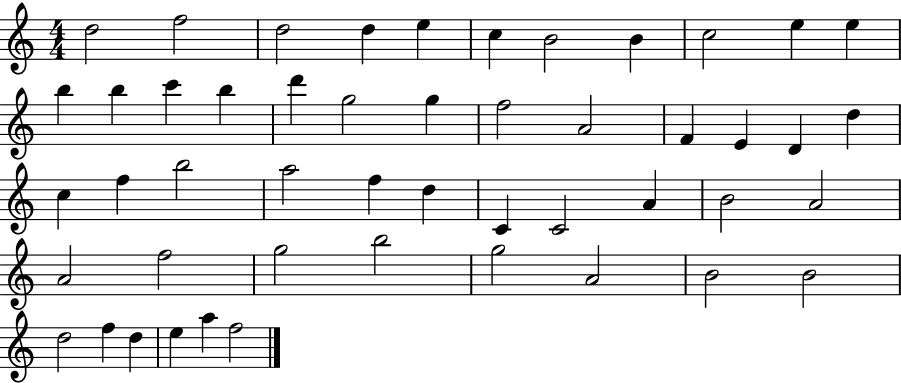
X:1
T:
M:4/4
L:1/8
K:C
d4 f4 | d4 d2 e2 | c2 B4 B2 | c4 e2 e2 |
b2 b2 c'2 b2 | d'2 g4 g2 | f4 A4 | F2 E2 D2 d2 |
c2 f2 b4 | a4 f2 d2 | C2 C4 A2 | B4 A4 |
A4 f4 | g4 b4 | g4 A4 | B4 B4 |
d4 f2 d2 | e2 a2 f4 |]